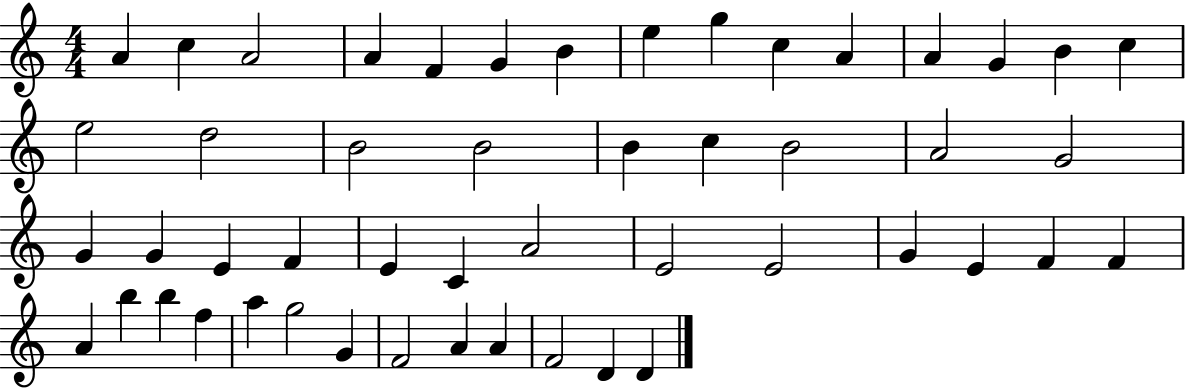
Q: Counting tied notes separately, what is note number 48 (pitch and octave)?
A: F4